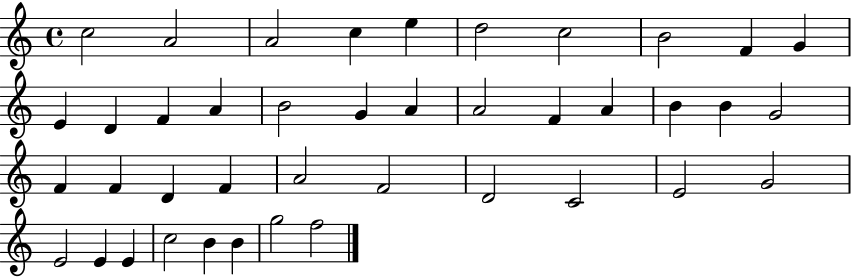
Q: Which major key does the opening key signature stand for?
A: C major